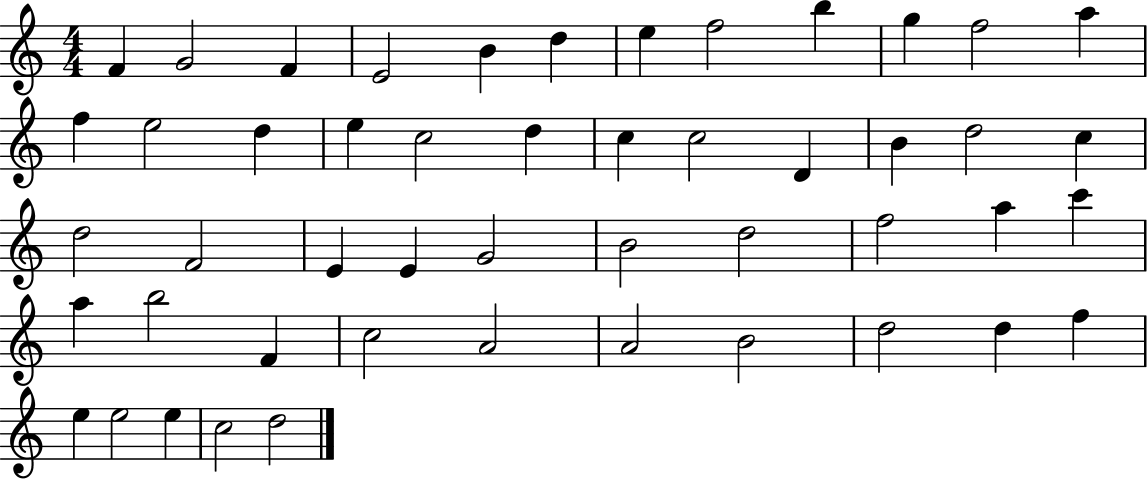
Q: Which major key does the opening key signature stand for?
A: C major